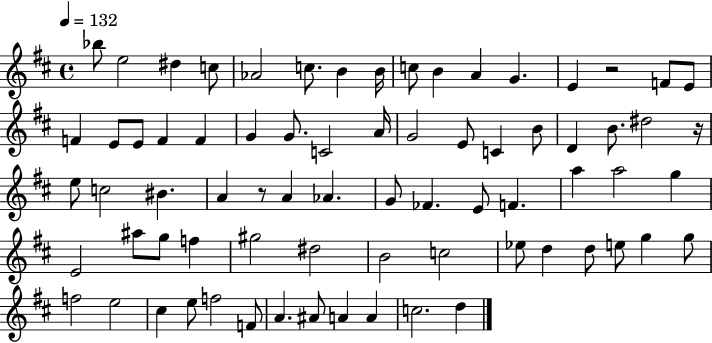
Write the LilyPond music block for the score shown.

{
  \clef treble
  \time 4/4
  \defaultTimeSignature
  \key d \major
  \tempo 4 = 132
  bes''8 e''2 dis''4 c''8 | aes'2 c''8. b'4 b'16 | c''8 b'4 a'4 g'4. | e'4 r2 f'8 e'8 | \break f'4 e'8 e'8 f'4 f'4 | g'4 g'8. c'2 a'16 | g'2 e'8 c'4 b'8 | d'4 b'8. dis''2 r16 | \break e''8 c''2 bis'4. | a'4 r8 a'4 aes'4. | g'8 fes'4. e'8 f'4. | a''4 a''2 g''4 | \break e'2 ais''8 g''8 f''4 | gis''2 dis''2 | b'2 c''2 | ees''8 d''4 d''8 e''8 g''4 g''8 | \break f''2 e''2 | cis''4 e''8 f''2 f'8 | a'4. ais'8 a'4 a'4 | c''2. d''4 | \break \bar "|."
}